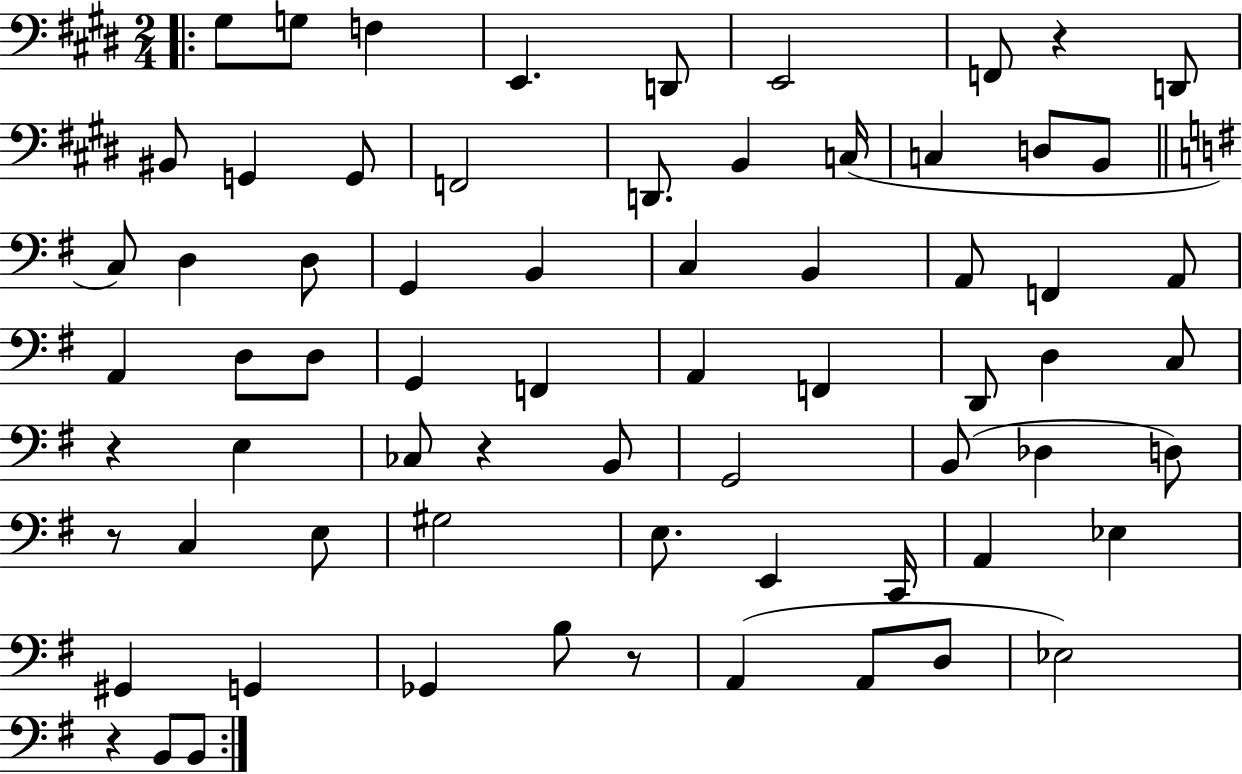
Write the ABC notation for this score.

X:1
T:
M:2/4
L:1/8
K:E clef=bass
|: G, =G, =F,2 | E,,3 =D,, | E,,4 | =F,, z2 =D,, |
^B,, =G,,2 =G,, | =F,,4 | =D,,3/2 B,,2 (=C,/2 | =C,2 =D, B,, ||
K:G clef=bass
C,) D,2 D, | G,,2 B,,2 | C,2 B,,2 | A,, =F,,2 A,, |
A,,2 D, D, | G,,2 =F,,2 | A,,2 =F,,2 | D,, D,2 C, |
z2 E,2 | _C, z2 B,, | G,,4 | (B,, _D,2 =D,) |
z C,2 E, | ^G,4 | E,3/2 E,,2 C,,/2 | A,,2 _E,2 |
^G,,2 =G,,2 | _G,,2 B, z | (A,,2 A,, D, | _E,4) |
z2 B,, B,, :|